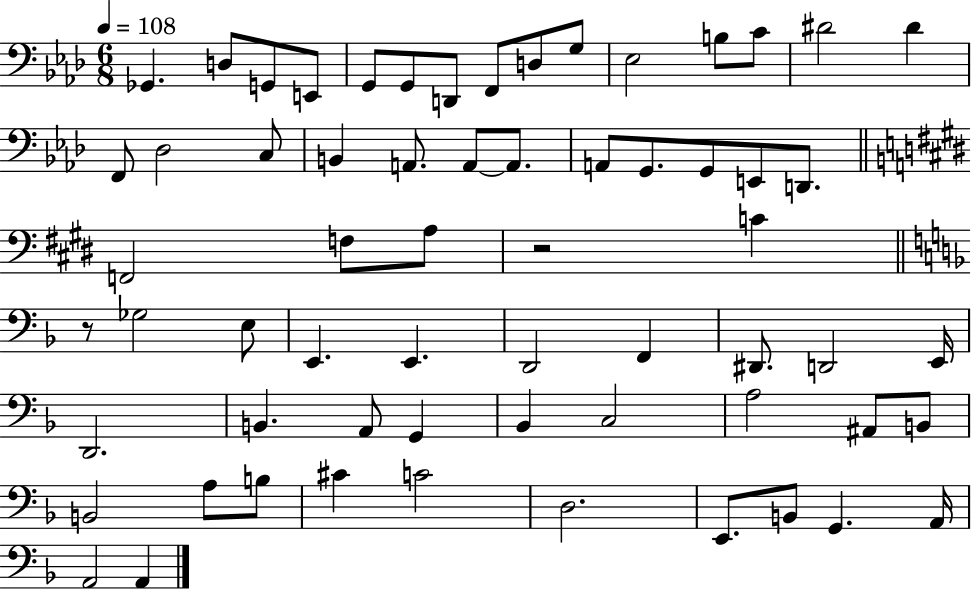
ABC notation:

X:1
T:
M:6/8
L:1/8
Q:1/4=108
K:Ab clef=bass
_G,,3 =D, =G,, =E,, | G,, G,, =D,, F,, =D, G, | E,4 =B, C | ^D4 ^D2 |
F,, D,4 C, | =B,,2 =A,,3/2 =A,,- =A,,3/2 | =A,, G,,3/2 G,, =E,, =D,,3/2 ||
K:E clef=bass
=F,,4 =F, A, | z4 =C2 ||
K:F clef=bass
z _G,4 E, | E,,3 E,,3 | D,,4 F,,2 | ^D,,3/2 =D,,4 E,,/2 |
D,,6 | =B,,3 A,, G,,2 | B,,2 C,4 | A,4 ^A,, =B,, |
=B,,4 A, =B, | ^C2 =C4 | D,6 | E,,3/2 =B,, G,,3 A,,/2 |
A,,4 A,,2 |]